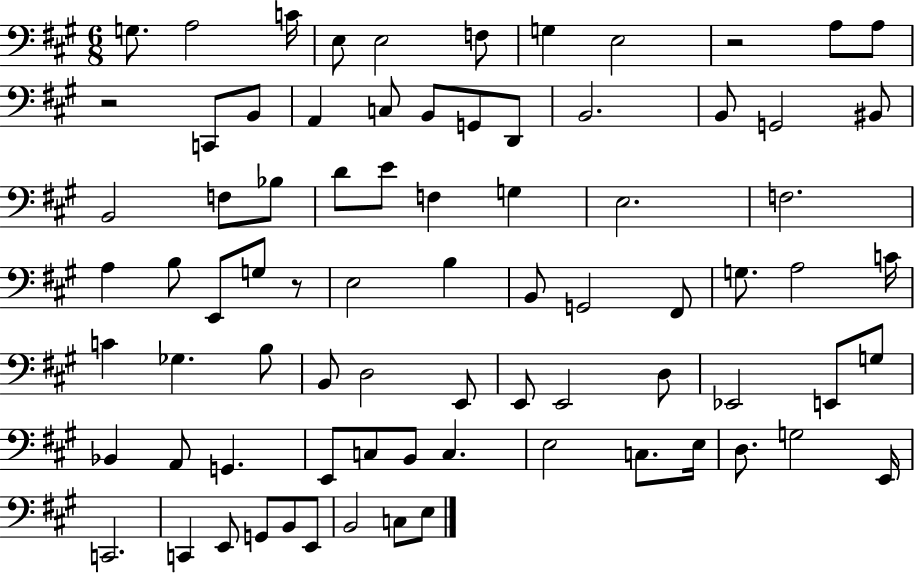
G3/e. A3/h C4/s E3/e E3/h F3/e G3/q E3/h R/h A3/e A3/e R/h C2/e B2/e A2/q C3/e B2/e G2/e D2/e B2/h. B2/e G2/h B#2/e B2/h F3/e Bb3/e D4/e E4/e F3/q G3/q E3/h. F3/h. A3/q B3/e E2/e G3/e R/e E3/h B3/q B2/e G2/h F#2/e G3/e. A3/h C4/s C4/q Gb3/q. B3/e B2/e D3/h E2/e E2/e E2/h D3/e Eb2/h E2/e G3/e Bb2/q A2/e G2/q. E2/e C3/e B2/e C3/q. E3/h C3/e. E3/s D3/e. G3/h E2/s C2/h. C2/q E2/e G2/e B2/e E2/e B2/h C3/e E3/e